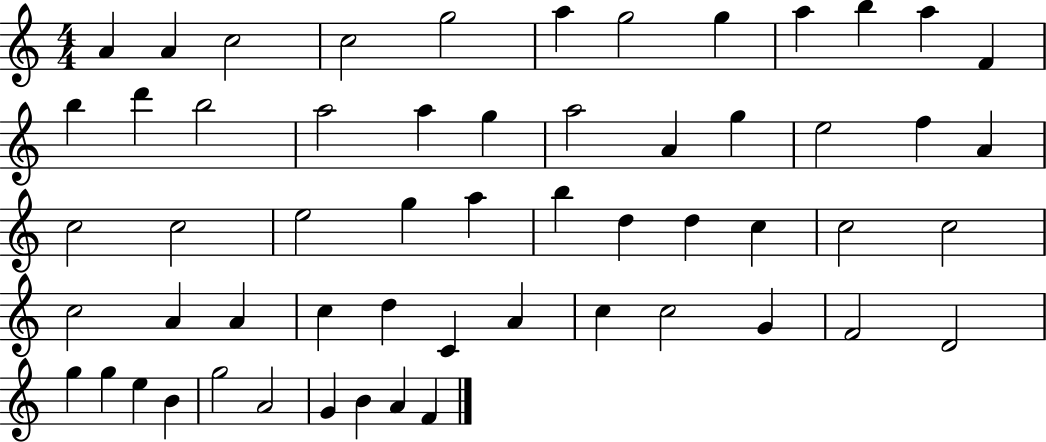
X:1
T:
M:4/4
L:1/8
K:C
A2 A2 c4 | c4 g4 | a2 g4 g2 | a2 b2 a2 F2 |
b2 d'2 b4 | a4 a2 g2 | a4 A2 g2 | e4 f2 A2 |
c4 c4 | e4 g2 a2 | b2 d2 d2 c2 | c4 c4 |
c4 A2 A2 | c2 d2 C2 A2 | c2 c4 G2 | F4 D4 |
g2 g2 e2 B2 | g4 A4 | G2 B2 A2 F2 |]